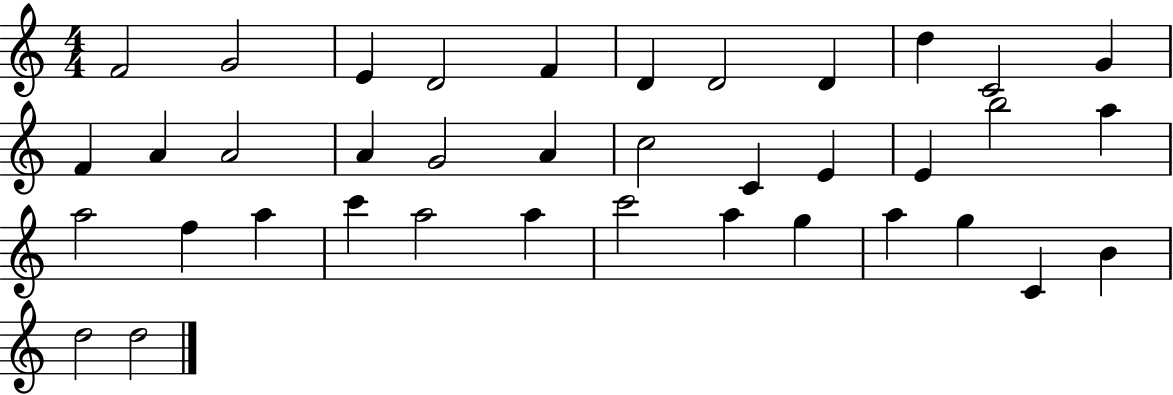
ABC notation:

X:1
T:
M:4/4
L:1/8
K:C
F4 G4 | E2 D4 F2 | D2 D4 D2 | d2 C4 G2 |
F2 A2 A4 | A2 G4 A2 | c4 C2 E2 | E2 b4 a2 |
a4 f2 a2 | c'2 a4 a2 | c'4 a2 g2 | a2 g2 C2 B2 |
d4 d4 |]